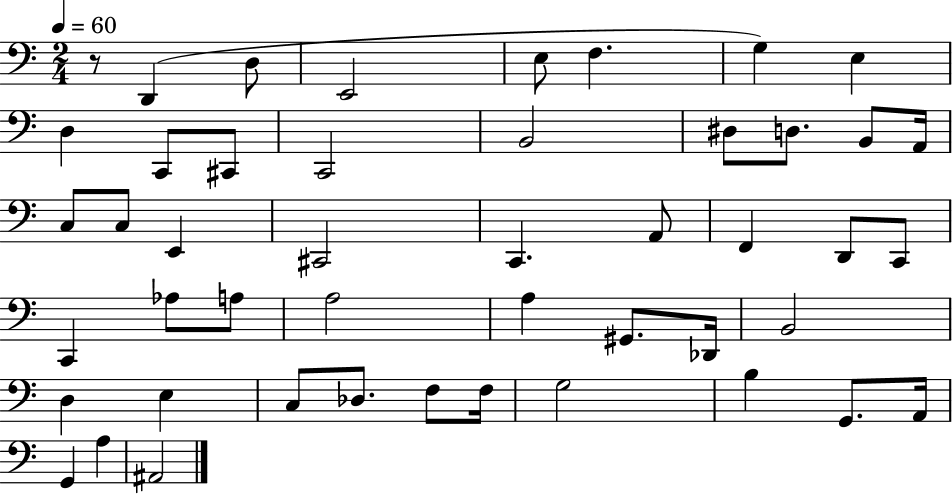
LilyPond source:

{
  \clef bass
  \numericTimeSignature
  \time 2/4
  \key c \major
  \tempo 4 = 60
  r8 d,4( d8 | e,2 | e8 f4. | g4) e4 | \break d4 c,8 cis,8 | c,2 | b,2 | dis8 d8. b,8 a,16 | \break c8 c8 e,4 | cis,2 | c,4. a,8 | f,4 d,8 c,8 | \break c,4 aes8 a8 | a2 | a4 gis,8. des,16 | b,2 | \break d4 e4 | c8 des8. f8 f16 | g2 | b4 g,8. a,16 | \break g,4 a4 | ais,2 | \bar "|."
}